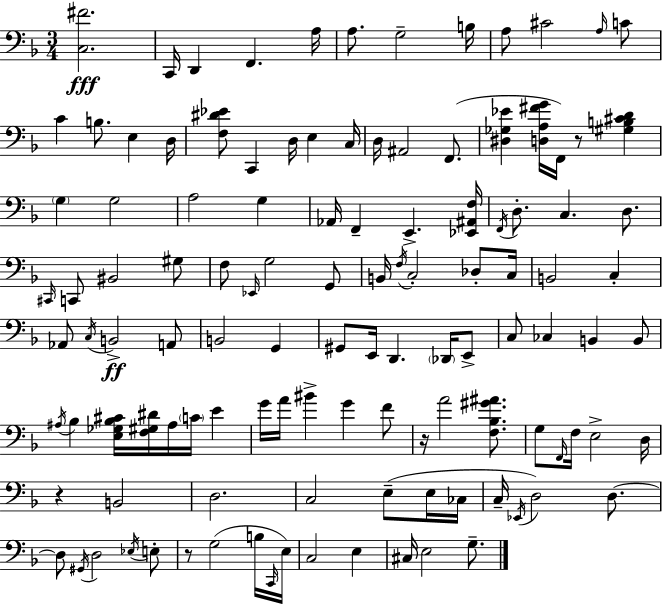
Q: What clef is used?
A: bass